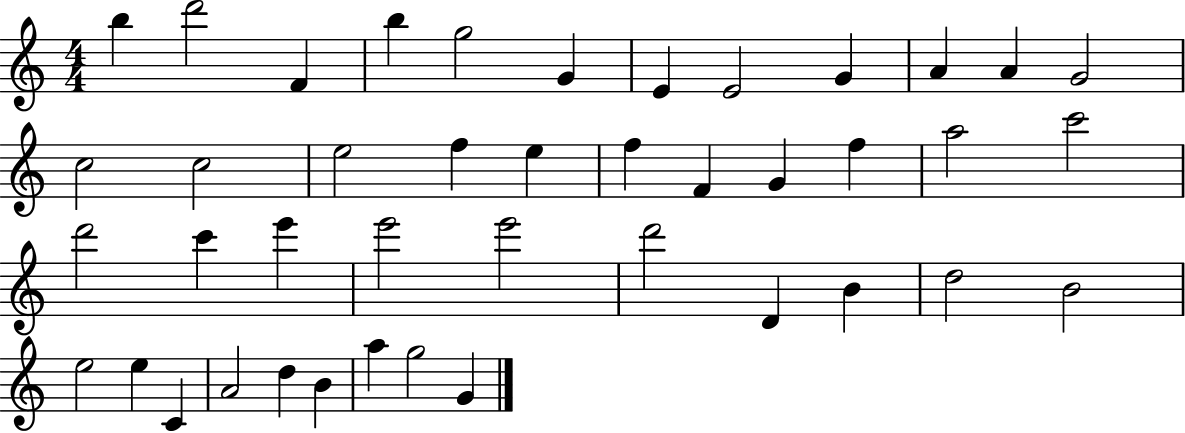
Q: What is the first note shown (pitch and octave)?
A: B5